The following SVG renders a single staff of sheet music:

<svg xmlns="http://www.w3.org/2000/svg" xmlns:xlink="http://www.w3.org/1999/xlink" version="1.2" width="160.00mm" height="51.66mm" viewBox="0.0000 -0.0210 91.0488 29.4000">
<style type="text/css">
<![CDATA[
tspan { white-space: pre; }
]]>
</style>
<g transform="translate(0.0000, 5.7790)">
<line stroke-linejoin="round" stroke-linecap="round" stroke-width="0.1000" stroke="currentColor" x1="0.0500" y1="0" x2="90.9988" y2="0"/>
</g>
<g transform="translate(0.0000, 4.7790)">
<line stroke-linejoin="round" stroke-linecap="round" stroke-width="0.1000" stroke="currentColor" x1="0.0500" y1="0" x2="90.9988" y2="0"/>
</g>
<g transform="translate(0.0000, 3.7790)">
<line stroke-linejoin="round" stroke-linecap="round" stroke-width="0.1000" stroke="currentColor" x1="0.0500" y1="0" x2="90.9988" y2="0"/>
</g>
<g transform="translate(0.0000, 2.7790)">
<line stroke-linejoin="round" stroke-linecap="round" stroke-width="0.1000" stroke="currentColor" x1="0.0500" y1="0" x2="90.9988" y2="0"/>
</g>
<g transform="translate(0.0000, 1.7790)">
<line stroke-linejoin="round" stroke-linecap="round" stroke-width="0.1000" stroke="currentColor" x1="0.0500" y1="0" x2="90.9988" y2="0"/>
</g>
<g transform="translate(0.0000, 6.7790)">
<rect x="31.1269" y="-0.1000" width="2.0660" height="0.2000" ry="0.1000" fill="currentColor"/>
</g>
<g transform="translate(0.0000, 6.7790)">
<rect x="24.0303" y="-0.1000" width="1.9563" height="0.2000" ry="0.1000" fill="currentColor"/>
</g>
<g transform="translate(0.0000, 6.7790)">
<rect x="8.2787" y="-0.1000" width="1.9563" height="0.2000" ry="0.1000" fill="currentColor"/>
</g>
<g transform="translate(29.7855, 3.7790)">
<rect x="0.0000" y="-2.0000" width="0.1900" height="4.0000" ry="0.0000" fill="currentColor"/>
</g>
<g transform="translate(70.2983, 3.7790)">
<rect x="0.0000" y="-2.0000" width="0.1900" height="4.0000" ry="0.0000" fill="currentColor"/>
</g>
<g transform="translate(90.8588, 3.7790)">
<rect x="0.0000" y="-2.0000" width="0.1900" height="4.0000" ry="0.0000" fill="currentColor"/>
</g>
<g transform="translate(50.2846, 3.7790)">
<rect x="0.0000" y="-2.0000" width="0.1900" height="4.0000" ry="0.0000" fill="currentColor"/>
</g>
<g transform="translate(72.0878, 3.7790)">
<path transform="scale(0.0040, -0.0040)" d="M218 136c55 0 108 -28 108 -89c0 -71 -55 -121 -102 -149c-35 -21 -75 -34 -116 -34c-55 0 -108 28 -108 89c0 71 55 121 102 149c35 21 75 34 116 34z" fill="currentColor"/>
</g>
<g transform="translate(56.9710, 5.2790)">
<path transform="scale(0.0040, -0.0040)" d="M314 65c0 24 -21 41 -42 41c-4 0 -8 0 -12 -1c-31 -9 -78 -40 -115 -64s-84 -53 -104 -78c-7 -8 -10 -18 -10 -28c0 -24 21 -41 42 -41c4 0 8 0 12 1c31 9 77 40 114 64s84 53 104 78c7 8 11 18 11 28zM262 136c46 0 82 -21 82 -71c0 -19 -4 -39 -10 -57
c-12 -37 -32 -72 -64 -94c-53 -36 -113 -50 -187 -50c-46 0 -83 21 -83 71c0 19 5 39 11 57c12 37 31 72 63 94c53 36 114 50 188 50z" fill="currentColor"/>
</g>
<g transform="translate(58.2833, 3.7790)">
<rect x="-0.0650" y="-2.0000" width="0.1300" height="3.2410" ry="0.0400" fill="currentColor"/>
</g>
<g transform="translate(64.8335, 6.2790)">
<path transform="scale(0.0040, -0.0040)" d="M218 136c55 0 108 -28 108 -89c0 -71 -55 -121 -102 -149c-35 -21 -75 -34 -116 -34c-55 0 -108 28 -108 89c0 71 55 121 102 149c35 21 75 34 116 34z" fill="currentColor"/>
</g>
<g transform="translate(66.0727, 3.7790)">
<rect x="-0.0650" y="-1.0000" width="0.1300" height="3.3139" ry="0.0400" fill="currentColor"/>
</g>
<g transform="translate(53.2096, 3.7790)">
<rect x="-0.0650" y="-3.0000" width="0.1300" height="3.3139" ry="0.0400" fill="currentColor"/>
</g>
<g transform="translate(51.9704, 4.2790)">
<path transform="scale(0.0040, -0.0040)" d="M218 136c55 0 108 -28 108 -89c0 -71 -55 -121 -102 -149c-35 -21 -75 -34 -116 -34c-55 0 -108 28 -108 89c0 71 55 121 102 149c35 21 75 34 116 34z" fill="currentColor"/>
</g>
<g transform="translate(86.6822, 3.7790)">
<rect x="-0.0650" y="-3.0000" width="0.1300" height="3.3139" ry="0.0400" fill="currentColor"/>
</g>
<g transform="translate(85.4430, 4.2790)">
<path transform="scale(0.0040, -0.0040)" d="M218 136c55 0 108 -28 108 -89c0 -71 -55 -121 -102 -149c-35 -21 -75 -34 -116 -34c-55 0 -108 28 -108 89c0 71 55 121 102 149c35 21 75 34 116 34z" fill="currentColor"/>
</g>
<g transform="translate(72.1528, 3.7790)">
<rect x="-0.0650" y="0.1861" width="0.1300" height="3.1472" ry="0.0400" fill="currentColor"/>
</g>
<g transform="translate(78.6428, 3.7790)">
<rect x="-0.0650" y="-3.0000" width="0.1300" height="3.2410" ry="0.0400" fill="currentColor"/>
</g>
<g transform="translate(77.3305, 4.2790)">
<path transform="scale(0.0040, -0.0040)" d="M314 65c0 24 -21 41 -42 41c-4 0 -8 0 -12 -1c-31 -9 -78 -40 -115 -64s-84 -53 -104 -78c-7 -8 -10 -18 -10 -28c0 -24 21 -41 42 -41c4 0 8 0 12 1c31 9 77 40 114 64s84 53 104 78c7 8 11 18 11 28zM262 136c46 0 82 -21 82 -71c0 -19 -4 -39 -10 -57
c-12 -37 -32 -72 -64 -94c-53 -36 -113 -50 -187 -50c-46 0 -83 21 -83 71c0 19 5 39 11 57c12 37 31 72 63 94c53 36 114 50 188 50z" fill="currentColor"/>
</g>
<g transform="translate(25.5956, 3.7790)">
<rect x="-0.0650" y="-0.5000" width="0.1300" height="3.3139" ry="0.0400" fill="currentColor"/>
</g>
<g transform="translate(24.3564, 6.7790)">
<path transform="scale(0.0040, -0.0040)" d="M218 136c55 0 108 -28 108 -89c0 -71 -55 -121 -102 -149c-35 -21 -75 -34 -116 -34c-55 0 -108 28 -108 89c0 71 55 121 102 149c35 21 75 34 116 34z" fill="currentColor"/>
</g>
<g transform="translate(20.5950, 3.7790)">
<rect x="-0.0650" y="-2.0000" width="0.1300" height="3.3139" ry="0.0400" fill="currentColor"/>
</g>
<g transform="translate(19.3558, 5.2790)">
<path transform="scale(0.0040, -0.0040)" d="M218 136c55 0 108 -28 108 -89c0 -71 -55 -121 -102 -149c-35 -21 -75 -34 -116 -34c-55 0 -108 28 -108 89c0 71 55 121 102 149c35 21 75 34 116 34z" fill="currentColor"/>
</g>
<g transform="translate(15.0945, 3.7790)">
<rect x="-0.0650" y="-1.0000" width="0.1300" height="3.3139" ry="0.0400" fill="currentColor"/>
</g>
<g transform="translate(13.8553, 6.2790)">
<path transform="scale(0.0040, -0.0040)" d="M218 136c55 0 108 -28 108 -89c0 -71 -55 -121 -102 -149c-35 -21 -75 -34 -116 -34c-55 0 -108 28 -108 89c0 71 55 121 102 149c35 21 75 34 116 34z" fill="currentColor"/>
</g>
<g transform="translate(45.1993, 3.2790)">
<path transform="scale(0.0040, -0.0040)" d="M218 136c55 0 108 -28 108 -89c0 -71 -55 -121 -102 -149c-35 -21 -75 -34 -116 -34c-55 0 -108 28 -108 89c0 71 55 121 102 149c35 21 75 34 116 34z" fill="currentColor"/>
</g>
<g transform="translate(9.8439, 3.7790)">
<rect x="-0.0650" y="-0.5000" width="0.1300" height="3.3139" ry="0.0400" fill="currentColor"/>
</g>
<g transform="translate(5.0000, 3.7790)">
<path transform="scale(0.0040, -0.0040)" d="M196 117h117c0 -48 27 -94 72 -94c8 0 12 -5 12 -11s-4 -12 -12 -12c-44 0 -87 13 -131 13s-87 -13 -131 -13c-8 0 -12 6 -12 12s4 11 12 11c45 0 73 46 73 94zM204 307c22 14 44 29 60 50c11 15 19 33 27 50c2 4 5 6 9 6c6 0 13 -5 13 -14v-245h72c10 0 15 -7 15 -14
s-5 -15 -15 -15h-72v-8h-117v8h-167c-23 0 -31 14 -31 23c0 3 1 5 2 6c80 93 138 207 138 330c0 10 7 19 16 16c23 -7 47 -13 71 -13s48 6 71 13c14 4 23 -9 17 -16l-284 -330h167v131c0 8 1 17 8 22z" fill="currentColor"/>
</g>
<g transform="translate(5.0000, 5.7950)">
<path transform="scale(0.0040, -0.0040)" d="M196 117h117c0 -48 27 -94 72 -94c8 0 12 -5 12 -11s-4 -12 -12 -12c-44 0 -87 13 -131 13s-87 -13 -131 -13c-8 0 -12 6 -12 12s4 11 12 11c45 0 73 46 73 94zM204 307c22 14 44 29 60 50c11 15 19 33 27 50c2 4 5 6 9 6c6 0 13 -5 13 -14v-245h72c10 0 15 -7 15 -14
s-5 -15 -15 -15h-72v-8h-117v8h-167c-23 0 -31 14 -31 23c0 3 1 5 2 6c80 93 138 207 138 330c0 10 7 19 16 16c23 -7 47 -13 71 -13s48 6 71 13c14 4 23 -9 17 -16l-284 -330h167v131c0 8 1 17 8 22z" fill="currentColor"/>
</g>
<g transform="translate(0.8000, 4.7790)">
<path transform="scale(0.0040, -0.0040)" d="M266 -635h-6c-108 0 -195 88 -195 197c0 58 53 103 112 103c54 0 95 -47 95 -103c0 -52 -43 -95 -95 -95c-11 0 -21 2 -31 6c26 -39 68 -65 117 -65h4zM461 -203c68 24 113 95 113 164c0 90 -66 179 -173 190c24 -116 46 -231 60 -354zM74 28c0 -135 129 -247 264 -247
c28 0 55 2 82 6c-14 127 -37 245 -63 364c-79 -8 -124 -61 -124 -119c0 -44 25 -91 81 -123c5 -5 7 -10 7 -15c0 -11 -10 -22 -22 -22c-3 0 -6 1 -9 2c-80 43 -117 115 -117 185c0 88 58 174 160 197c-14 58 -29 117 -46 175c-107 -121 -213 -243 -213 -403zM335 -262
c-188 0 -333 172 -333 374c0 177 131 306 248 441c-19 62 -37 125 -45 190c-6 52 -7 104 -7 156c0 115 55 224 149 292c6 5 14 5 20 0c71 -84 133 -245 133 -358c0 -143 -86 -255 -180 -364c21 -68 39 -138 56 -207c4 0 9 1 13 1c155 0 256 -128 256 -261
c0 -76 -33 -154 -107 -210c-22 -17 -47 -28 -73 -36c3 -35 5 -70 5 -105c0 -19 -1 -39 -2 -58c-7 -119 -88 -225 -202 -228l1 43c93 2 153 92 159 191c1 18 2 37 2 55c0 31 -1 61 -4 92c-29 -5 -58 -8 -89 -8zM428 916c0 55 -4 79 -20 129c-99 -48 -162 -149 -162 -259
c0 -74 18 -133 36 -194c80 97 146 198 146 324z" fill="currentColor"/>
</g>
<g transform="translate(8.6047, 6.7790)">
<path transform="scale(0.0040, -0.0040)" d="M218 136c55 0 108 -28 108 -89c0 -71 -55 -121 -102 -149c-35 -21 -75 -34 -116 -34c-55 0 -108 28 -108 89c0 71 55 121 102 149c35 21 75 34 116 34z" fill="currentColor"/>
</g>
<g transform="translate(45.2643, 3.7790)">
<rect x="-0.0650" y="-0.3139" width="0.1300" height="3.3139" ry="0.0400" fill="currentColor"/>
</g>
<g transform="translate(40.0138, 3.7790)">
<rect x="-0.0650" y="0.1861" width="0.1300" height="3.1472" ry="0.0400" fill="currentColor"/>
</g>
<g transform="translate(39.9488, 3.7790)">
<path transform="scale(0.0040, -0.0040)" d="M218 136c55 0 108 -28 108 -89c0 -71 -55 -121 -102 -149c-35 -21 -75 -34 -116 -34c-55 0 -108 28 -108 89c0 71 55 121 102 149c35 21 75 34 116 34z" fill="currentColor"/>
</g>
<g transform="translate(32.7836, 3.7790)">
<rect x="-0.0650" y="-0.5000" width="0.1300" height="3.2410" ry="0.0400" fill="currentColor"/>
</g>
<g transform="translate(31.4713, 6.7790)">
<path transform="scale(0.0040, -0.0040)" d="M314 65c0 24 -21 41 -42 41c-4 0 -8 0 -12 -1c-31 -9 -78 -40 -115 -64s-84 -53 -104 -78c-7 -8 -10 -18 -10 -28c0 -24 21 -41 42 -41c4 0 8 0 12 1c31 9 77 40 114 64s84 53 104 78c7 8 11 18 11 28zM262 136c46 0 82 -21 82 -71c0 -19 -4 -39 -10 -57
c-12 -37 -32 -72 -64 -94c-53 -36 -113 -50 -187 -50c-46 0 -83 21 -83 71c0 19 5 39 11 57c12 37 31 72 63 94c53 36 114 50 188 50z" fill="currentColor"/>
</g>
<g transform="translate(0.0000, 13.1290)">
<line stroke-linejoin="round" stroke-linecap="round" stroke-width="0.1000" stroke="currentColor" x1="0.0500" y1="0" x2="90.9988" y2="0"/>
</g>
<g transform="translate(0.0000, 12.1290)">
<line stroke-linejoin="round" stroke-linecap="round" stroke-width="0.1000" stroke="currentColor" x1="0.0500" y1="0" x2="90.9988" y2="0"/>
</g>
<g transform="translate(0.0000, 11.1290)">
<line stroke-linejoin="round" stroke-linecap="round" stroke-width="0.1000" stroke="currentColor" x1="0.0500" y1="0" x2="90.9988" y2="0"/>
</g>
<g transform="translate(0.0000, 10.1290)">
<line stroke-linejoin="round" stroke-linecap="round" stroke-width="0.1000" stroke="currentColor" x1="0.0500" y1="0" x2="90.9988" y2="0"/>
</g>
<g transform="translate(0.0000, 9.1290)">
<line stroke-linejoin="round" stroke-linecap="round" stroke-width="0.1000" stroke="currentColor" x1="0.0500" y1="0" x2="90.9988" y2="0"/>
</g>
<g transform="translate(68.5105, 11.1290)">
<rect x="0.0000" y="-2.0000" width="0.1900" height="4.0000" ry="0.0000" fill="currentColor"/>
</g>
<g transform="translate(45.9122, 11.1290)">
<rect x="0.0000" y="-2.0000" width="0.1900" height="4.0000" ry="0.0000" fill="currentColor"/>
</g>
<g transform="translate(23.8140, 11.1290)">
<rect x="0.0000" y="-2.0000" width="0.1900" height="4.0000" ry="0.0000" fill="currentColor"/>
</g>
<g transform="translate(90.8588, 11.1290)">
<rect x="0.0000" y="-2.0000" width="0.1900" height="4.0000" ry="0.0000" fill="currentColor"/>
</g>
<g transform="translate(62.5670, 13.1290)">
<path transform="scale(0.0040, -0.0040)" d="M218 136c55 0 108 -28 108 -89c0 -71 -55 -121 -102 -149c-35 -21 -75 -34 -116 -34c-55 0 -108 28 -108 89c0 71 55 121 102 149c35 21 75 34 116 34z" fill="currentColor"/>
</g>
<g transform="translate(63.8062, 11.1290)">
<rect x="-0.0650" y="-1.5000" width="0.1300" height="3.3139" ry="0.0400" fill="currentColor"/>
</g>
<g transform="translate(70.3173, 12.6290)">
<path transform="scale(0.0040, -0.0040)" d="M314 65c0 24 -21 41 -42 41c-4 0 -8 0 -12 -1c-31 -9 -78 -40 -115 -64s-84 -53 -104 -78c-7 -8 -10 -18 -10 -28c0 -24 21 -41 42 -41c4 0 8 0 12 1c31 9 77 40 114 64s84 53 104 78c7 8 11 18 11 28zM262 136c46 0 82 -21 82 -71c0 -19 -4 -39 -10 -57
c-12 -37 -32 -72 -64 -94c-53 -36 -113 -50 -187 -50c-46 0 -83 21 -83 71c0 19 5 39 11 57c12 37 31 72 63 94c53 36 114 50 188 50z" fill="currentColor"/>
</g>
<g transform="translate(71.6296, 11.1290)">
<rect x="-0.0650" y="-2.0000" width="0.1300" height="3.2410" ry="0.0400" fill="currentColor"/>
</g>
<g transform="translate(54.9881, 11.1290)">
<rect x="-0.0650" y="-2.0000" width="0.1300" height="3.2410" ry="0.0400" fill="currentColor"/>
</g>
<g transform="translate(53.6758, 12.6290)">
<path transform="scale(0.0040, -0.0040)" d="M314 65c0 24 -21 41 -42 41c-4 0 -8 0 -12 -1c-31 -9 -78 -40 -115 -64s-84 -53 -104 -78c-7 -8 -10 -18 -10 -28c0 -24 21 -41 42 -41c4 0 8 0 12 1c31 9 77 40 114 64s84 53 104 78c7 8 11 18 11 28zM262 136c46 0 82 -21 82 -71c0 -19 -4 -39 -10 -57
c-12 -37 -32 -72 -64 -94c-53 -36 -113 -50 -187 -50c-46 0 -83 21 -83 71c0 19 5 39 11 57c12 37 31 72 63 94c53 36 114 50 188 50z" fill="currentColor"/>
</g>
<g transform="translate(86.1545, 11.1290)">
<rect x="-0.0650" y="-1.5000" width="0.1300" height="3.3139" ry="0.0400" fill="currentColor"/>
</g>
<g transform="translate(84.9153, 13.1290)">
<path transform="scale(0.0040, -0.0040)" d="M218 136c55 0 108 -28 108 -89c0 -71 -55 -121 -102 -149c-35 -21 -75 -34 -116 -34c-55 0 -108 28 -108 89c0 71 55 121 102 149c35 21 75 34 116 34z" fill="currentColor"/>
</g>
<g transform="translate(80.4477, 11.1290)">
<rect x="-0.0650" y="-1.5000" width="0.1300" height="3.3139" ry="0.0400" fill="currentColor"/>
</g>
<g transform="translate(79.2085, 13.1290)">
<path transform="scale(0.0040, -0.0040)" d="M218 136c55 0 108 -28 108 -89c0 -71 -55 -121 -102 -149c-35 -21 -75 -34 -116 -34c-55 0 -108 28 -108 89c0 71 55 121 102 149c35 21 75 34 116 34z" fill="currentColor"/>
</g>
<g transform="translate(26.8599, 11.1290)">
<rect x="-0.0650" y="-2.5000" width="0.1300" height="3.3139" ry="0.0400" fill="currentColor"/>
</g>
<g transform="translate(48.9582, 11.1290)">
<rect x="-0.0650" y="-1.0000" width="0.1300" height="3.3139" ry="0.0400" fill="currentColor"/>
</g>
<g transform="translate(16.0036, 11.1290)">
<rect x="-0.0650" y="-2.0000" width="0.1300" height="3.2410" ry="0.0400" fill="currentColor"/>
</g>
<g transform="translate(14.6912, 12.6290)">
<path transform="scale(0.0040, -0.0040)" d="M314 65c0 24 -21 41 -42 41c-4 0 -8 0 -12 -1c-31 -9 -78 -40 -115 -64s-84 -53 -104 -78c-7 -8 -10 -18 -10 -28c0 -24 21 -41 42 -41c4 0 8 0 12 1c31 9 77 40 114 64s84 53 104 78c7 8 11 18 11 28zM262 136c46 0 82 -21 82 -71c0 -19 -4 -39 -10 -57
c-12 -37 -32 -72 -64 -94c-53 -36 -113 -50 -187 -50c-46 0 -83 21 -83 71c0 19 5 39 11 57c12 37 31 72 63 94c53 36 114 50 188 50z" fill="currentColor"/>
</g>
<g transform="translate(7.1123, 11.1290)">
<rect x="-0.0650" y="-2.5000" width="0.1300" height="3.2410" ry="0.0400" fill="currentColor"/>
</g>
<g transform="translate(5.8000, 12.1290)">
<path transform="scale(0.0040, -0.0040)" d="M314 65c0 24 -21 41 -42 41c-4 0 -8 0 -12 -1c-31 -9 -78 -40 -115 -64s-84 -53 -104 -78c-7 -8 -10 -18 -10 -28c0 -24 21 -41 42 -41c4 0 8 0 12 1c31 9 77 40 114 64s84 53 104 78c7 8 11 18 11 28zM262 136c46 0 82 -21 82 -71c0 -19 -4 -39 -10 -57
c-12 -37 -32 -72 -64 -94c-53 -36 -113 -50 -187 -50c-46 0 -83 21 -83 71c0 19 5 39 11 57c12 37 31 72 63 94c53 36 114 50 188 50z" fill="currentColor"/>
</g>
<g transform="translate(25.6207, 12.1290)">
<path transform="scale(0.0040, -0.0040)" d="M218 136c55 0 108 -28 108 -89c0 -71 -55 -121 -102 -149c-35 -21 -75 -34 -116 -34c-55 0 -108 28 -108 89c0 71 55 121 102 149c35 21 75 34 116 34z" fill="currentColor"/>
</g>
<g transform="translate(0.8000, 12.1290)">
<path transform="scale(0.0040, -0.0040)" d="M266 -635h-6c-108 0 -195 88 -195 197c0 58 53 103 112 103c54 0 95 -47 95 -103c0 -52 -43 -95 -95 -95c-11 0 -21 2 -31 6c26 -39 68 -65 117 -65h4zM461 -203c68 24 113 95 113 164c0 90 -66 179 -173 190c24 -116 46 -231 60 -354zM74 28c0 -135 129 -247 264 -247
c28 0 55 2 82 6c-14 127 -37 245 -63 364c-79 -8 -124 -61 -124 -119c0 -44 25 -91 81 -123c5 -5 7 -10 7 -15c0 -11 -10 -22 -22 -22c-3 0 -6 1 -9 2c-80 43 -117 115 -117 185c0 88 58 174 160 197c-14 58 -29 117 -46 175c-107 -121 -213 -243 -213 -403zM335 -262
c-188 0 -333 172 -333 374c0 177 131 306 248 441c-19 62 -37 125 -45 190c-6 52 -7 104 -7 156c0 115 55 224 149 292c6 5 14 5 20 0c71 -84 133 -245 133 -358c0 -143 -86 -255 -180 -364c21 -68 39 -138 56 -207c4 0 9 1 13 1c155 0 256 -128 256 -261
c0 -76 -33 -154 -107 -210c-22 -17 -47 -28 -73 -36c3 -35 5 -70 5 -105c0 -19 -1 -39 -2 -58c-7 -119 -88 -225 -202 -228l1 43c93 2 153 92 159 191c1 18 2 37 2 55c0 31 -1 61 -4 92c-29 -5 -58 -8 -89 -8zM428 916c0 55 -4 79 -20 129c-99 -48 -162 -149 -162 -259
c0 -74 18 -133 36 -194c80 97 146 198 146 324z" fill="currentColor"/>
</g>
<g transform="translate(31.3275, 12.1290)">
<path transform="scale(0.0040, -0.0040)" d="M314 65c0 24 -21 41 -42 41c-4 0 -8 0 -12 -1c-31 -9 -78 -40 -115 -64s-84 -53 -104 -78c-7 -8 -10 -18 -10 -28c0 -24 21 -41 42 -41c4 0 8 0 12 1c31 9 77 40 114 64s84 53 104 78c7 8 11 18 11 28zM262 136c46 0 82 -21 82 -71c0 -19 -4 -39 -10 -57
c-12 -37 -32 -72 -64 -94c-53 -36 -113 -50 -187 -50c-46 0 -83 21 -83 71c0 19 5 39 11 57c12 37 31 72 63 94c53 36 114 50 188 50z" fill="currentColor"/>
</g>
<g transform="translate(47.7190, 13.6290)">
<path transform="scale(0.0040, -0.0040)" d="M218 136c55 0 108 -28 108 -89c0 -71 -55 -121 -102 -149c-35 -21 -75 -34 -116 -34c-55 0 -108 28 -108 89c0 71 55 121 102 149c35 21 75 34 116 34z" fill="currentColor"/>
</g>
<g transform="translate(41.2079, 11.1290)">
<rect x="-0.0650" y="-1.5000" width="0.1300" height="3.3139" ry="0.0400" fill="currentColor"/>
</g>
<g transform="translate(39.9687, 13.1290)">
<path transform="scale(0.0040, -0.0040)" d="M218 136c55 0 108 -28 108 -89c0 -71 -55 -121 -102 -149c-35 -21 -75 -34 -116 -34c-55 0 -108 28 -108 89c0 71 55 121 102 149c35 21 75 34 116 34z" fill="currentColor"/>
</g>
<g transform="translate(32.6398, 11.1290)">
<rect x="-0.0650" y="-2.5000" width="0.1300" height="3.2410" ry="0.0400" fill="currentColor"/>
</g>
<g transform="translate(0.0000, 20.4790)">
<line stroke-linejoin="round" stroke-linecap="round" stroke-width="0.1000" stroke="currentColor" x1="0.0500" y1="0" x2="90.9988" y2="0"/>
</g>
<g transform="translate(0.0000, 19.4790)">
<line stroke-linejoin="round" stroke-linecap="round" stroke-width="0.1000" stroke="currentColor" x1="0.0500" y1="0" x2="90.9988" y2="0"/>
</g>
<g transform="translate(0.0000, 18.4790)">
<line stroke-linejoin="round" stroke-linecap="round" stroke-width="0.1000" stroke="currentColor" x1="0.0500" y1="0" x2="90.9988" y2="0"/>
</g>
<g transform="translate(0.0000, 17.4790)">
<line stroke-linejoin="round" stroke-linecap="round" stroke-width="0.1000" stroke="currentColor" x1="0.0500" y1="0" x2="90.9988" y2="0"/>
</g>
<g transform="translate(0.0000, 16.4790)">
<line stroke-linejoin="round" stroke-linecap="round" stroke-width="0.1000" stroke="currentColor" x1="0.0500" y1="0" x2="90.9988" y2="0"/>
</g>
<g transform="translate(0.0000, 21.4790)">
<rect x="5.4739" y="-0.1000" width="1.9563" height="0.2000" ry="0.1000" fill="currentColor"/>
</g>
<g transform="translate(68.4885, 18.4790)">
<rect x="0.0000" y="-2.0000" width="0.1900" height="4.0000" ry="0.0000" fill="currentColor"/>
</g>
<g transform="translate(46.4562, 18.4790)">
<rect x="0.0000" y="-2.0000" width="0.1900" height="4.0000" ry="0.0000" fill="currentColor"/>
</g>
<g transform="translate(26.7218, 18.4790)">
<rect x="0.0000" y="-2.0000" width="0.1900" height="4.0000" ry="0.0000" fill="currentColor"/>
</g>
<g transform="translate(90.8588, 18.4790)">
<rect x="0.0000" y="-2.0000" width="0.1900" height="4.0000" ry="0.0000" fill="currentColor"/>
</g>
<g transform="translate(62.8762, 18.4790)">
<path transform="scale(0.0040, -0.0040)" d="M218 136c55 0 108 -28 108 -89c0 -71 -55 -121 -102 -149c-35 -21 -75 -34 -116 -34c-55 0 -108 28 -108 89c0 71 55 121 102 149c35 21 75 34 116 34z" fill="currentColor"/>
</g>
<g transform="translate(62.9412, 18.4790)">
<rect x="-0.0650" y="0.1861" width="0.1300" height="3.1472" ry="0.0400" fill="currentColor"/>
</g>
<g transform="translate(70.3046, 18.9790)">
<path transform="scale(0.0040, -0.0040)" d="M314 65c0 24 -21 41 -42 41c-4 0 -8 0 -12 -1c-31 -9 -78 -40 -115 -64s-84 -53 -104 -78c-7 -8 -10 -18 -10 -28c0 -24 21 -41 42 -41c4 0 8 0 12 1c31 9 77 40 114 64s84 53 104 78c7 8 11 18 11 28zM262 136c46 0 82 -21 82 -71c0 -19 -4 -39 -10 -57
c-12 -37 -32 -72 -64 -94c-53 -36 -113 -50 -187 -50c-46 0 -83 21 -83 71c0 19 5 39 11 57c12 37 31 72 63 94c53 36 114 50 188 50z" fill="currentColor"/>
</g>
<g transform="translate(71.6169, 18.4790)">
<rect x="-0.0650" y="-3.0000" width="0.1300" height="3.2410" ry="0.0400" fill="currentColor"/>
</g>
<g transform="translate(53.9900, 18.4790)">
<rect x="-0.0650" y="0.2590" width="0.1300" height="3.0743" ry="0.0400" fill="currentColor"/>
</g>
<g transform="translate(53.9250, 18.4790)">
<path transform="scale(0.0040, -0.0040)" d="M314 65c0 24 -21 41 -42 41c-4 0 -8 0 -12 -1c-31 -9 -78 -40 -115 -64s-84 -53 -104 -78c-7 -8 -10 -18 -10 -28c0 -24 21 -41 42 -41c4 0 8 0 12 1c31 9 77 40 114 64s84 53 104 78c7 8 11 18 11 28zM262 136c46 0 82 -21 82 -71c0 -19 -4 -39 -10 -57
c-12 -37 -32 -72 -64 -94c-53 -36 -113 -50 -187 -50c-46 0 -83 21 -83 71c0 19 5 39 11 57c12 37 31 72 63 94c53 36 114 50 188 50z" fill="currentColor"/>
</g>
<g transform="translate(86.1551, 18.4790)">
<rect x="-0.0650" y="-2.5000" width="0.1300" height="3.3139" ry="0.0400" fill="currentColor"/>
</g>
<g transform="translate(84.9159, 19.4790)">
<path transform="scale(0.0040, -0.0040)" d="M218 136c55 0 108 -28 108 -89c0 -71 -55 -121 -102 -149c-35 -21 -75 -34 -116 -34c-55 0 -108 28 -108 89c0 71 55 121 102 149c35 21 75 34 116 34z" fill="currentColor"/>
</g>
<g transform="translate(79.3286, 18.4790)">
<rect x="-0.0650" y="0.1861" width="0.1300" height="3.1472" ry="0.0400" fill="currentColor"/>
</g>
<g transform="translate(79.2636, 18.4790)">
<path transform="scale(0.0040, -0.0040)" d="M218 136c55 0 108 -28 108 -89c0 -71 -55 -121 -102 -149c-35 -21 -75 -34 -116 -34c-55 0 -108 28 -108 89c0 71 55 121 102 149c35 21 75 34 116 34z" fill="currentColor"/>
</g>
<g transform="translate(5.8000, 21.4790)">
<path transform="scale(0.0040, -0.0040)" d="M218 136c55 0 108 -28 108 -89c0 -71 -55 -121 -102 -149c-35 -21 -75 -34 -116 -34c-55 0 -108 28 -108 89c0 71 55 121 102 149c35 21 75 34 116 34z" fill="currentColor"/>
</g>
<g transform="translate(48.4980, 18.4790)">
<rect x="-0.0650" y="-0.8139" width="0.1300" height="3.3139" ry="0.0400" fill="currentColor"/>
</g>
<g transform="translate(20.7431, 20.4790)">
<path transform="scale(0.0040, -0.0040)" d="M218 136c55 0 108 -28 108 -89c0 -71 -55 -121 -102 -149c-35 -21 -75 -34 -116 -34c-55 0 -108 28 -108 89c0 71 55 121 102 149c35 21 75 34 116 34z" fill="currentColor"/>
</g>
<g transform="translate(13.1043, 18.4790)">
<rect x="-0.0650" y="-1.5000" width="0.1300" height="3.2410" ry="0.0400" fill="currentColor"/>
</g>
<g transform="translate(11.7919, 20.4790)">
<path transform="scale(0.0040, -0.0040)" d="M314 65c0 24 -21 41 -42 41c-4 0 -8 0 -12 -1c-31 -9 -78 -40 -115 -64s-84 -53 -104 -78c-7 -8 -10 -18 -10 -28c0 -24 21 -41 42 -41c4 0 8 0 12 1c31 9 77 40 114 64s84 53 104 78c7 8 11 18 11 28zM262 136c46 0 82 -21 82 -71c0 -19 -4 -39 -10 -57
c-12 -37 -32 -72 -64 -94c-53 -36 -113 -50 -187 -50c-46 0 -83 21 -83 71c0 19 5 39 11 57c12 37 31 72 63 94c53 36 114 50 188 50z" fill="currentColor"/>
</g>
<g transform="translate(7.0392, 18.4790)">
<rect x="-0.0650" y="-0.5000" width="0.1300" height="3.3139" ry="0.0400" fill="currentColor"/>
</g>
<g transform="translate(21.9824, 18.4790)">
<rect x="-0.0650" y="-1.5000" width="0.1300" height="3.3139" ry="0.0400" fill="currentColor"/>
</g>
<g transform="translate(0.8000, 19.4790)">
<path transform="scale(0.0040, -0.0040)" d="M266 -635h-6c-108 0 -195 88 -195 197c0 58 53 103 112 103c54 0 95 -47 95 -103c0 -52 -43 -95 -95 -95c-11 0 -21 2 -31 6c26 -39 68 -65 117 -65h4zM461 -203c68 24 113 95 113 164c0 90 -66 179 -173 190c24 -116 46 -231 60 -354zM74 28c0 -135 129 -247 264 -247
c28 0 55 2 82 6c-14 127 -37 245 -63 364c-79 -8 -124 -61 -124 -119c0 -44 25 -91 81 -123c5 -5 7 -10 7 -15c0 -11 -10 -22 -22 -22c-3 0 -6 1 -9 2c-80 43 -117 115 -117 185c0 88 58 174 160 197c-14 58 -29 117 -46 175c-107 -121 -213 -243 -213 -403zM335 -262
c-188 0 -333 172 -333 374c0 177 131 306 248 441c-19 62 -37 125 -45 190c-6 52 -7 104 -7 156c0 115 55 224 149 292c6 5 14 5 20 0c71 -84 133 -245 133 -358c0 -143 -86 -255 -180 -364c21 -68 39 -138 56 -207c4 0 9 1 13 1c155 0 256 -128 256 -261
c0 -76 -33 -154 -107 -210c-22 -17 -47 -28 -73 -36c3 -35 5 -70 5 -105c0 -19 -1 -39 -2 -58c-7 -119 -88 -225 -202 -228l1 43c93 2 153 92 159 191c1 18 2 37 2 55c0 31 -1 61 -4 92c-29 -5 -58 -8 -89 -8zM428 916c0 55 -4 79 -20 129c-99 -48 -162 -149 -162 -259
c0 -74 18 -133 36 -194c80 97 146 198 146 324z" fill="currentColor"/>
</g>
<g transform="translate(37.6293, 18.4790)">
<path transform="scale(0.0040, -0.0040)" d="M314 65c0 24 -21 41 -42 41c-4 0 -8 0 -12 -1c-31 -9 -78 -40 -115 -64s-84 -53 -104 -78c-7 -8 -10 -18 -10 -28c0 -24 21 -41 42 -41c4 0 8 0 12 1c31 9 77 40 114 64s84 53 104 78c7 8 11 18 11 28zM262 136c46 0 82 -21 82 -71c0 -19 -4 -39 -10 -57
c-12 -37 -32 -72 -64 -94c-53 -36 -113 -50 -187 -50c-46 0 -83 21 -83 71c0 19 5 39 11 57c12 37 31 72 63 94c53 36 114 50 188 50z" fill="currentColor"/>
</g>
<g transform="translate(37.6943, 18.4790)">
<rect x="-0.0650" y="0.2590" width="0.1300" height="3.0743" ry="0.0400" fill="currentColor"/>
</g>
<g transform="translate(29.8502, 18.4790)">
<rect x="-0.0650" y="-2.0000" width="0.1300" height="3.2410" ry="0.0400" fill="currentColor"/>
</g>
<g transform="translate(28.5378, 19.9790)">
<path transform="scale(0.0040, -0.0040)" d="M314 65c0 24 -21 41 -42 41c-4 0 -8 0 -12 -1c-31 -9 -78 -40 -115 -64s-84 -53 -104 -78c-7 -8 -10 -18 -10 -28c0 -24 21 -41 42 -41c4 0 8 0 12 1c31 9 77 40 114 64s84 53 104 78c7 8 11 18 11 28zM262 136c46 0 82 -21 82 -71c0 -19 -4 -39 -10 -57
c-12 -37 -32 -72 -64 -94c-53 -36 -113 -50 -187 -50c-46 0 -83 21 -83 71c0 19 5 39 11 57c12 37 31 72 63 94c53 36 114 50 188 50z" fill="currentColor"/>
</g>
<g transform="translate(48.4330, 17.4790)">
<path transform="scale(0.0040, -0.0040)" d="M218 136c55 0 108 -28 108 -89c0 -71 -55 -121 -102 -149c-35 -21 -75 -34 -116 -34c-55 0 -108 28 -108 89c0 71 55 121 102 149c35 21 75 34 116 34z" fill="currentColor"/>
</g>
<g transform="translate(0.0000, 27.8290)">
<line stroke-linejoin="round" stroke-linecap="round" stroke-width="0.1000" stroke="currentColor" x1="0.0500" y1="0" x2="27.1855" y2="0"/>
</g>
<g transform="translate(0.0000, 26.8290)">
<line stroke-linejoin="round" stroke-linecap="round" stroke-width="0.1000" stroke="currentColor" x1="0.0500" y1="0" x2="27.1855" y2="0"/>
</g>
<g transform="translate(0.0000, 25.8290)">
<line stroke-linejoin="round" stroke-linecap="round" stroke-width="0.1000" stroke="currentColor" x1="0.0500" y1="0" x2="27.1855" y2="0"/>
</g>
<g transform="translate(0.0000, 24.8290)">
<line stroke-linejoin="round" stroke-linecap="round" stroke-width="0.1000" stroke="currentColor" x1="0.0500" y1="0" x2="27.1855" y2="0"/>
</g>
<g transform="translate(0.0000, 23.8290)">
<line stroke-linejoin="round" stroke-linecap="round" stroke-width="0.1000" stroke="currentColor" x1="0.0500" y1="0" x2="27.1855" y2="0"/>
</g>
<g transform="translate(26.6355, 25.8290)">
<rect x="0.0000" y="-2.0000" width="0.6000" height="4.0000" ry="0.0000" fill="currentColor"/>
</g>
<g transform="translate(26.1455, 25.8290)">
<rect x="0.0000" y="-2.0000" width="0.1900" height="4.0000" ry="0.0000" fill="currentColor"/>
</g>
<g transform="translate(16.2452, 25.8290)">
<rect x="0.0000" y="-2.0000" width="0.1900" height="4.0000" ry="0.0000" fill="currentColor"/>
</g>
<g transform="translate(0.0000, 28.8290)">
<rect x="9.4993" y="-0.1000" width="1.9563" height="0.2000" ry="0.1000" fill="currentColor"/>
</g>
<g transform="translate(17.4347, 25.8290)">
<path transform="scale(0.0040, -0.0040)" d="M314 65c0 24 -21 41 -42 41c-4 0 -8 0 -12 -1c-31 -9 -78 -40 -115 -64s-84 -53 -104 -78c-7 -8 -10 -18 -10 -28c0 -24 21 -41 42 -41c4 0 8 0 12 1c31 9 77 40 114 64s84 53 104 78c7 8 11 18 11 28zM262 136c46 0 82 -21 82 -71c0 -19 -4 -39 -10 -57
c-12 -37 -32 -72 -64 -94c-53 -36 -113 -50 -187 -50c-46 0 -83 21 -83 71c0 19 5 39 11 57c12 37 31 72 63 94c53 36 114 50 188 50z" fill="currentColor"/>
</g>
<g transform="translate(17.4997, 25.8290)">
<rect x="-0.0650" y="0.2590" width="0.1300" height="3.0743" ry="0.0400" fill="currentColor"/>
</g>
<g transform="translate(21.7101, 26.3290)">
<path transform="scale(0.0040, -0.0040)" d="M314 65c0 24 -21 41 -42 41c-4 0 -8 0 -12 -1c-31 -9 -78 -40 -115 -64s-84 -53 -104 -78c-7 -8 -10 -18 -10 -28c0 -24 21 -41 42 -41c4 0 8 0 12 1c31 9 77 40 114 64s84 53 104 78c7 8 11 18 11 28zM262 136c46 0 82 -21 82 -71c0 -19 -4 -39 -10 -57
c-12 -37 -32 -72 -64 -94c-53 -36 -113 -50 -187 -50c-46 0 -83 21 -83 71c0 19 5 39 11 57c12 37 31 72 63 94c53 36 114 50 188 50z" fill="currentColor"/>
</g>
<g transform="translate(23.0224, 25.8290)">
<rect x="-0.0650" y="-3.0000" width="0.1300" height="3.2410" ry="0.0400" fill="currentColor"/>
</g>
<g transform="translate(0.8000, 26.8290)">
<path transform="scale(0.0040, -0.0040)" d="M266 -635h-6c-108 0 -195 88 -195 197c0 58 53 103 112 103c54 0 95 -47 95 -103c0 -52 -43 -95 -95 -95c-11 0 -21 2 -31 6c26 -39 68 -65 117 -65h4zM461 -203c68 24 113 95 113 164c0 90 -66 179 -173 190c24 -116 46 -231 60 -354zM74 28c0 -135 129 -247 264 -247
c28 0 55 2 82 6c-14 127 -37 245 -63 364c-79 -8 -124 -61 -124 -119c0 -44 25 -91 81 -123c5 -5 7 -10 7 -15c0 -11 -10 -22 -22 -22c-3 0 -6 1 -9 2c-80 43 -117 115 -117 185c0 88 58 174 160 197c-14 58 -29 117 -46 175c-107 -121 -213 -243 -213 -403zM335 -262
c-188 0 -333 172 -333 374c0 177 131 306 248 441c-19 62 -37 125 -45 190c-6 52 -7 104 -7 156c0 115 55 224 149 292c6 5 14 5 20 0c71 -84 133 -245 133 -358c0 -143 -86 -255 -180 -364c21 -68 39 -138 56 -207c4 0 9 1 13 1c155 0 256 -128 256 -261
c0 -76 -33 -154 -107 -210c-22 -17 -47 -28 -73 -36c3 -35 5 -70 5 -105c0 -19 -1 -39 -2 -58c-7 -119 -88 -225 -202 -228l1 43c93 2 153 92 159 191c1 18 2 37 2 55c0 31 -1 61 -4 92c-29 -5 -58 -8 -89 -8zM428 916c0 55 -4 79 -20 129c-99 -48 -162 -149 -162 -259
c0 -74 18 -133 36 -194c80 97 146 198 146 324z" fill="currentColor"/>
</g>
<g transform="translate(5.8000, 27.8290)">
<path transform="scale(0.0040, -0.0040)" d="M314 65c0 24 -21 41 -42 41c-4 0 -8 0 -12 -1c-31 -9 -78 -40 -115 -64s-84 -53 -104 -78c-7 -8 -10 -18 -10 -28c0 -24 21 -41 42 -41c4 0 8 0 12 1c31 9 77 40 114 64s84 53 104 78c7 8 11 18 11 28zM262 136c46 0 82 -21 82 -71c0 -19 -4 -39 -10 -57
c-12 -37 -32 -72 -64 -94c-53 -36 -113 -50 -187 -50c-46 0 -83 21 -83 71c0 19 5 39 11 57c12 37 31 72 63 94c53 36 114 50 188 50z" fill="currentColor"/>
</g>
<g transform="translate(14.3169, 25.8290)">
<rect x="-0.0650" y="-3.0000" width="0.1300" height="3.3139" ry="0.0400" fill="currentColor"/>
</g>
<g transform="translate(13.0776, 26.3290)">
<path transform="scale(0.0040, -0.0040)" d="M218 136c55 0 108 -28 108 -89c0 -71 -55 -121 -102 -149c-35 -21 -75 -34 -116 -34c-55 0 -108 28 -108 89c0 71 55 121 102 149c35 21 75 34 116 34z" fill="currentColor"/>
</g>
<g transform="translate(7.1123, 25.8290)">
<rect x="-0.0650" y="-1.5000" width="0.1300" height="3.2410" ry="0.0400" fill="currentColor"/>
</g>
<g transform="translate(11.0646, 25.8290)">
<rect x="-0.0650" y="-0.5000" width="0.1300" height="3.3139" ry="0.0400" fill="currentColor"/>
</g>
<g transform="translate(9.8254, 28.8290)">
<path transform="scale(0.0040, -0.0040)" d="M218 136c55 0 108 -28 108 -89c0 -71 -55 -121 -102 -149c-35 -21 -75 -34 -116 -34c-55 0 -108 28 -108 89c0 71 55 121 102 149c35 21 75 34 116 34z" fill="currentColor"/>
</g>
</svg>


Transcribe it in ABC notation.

X:1
T:
M:4/4
L:1/8
K:C
C2 D2 F2 C2 | C4 B2 c2 | A2 F4 D2 | B2 A4 A2 |
G4 F4 | G2 G4 E2 | D2 F4 E2 | F4 E2 E2 |
C2 E4 E2 | F4 B4 | d2 B4 B2 | A4 B2 G2 |
E4 C2 A2 | B4 A4 |]